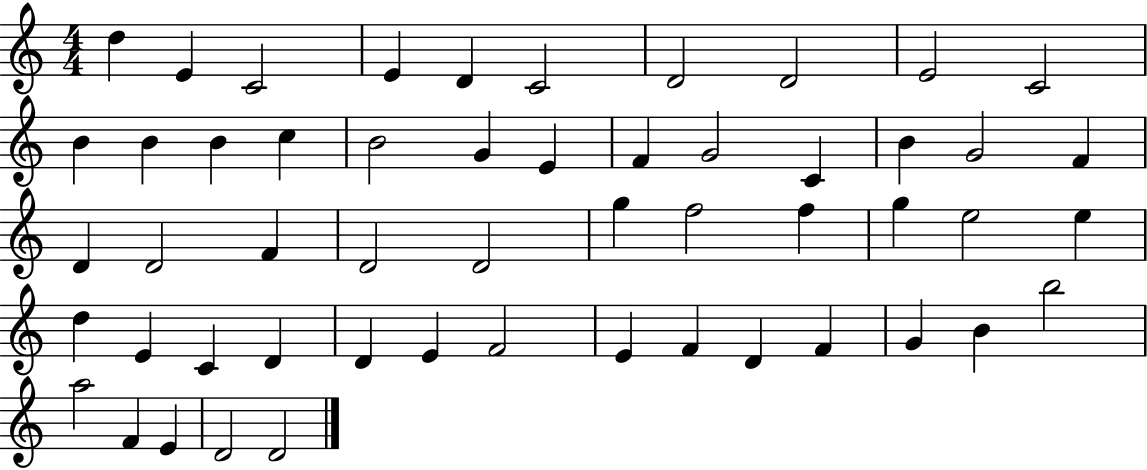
D5/q E4/q C4/h E4/q D4/q C4/h D4/h D4/h E4/h C4/h B4/q B4/q B4/q C5/q B4/h G4/q E4/q F4/q G4/h C4/q B4/q G4/h F4/q D4/q D4/h F4/q D4/h D4/h G5/q F5/h F5/q G5/q E5/h E5/q D5/q E4/q C4/q D4/q D4/q E4/q F4/h E4/q F4/q D4/q F4/q G4/q B4/q B5/h A5/h F4/q E4/q D4/h D4/h